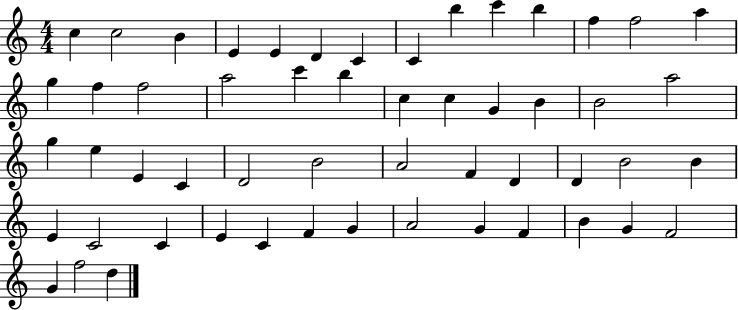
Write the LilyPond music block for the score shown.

{
  \clef treble
  \numericTimeSignature
  \time 4/4
  \key c \major
  c''4 c''2 b'4 | e'4 e'4 d'4 c'4 | c'4 b''4 c'''4 b''4 | f''4 f''2 a''4 | \break g''4 f''4 f''2 | a''2 c'''4 b''4 | c''4 c''4 g'4 b'4 | b'2 a''2 | \break g''4 e''4 e'4 c'4 | d'2 b'2 | a'2 f'4 d'4 | d'4 b'2 b'4 | \break e'4 c'2 c'4 | e'4 c'4 f'4 g'4 | a'2 g'4 f'4 | b'4 g'4 f'2 | \break g'4 f''2 d''4 | \bar "|."
}